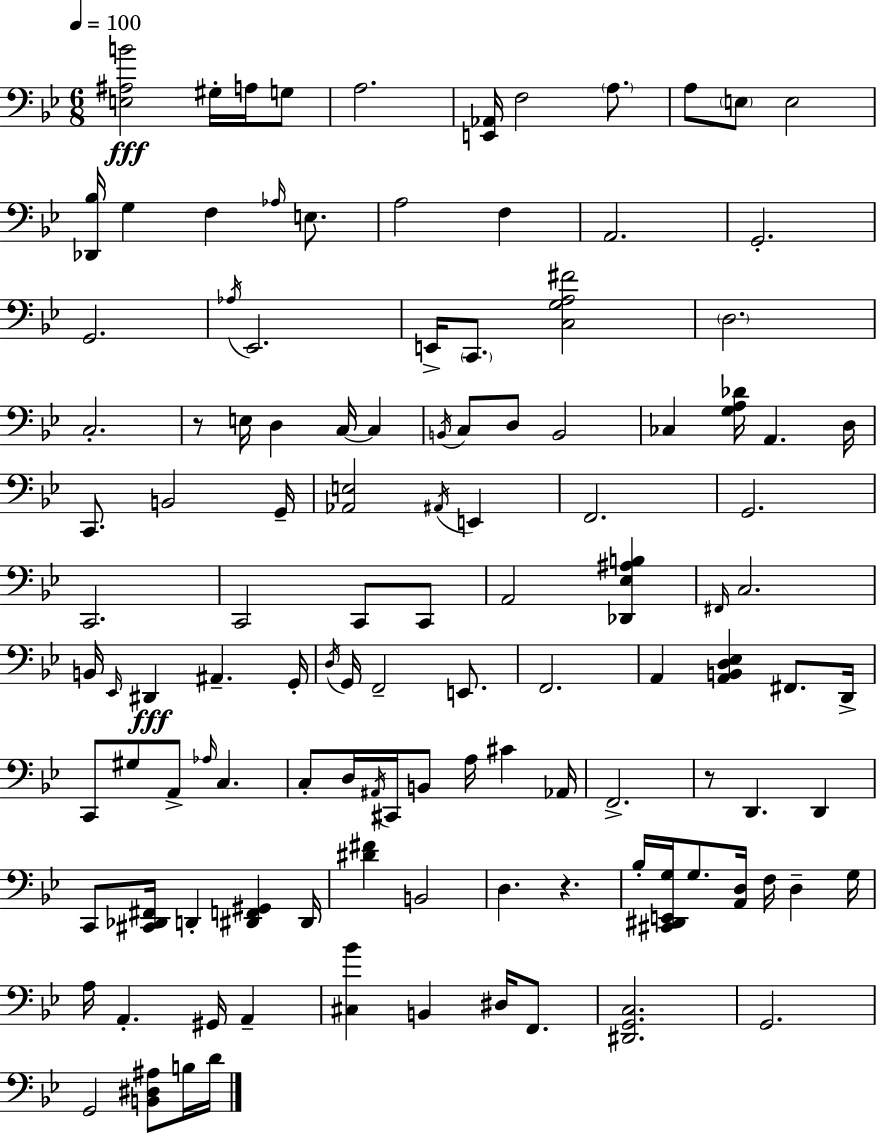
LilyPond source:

{
  \clef bass
  \numericTimeSignature
  \time 6/8
  \key bes \major
  \tempo 4 = 100
  <e ais b'>2\fff gis16-. a16 g8 | a2. | <e, aes,>16 f2 \parenthesize a8. | a8 \parenthesize e8 e2 | \break <des, bes>16 g4 f4 \grace { aes16 } e8. | a2 f4 | a,2. | g,2.-. | \break g,2. | \acciaccatura { aes16 } ees,2. | e,16-> \parenthesize c,8. <c g a fis'>2 | \parenthesize d2. | \break c2.-. | r8 e16 d4 c16~ c4 | \acciaccatura { b,16 } c8 d8 b,2 | ces4 <g a des'>16 a,4. d16 | \break c,8. b,2 g,16-- | <aes, e>2 \acciaccatura { ais,16 } e,4 | f,2. | g,2. | \break c,2. | c,2 c,8 c,8 | a,2 <des, ees ais b>4 | \grace { fis,16 } c2. | \break b,16 \grace { ees,16 } dis,4\fff ais,4.-- g,16-. | \acciaccatura { d16 } g,16 f,2-- e,8. | f,2. | a,4 <a, b, d ees>4 fis,8. d,16-> | \break c,8 gis8 a,8-> \grace { aes16 } c4. | c8-. d16 \acciaccatura { ais,16 } cis,16 b,8 a16 cis'4 aes,16 | f,2.-> | r8 d,4. d,4 | \break c,8 <cis, des, fis,>16 d,4-. <dis, f, gis,>4 dis,16 | <dis' fis'>4 b,2 | d4. r4. | bes16-. <cis, dis, e, g>16 g8. <a, d>16 f16 d4-- g16 | \break a16 a,4.-. gis,16 a,4-- | <cis bes'>4 b,4 dis16 f,8. | <dis, g, c>2. | g,2. | \break g,2 <b, dis ais>8 b16 d'16 | \bar "|."
}